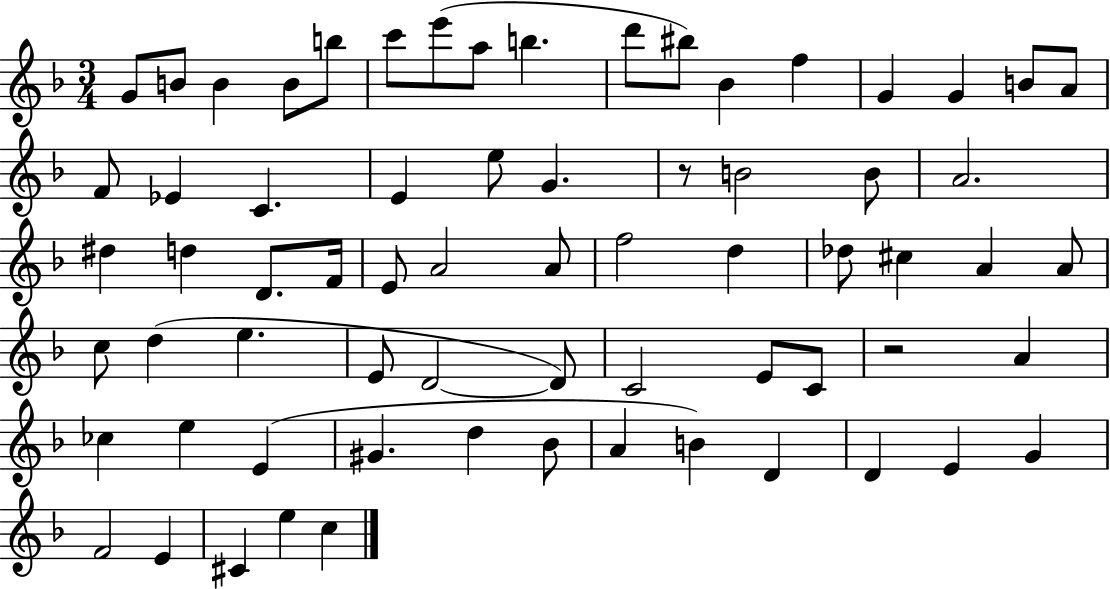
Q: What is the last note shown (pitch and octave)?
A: C5